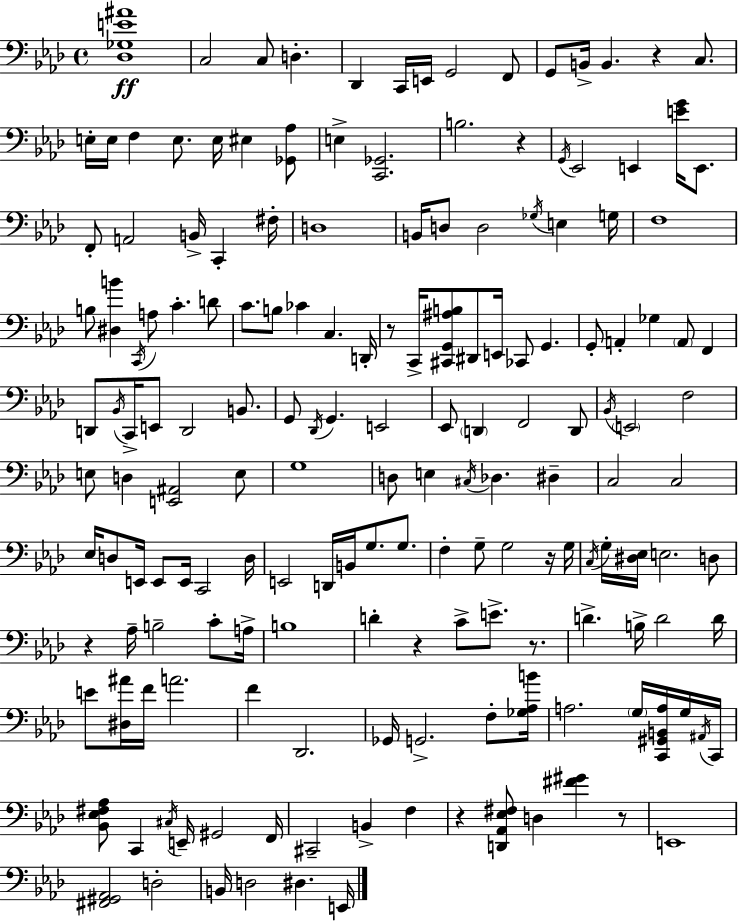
X:1
T:
M:C
L:1/8
K:Fm clef=bass
!ff![D,_G,=E^A]8 | C,4 C, .=D,3 | D,,2 C,,/2 =E,,/2 G,,4 F,, | G,, !accent!=B,,/2 =B,,3 z2 C,3/2 |
.=E,/2 =E,/2 F,2 =E,3/2 =E,/2 ^E,2 [_G,,A,] | !accent!=E,2 [C,,_G,,]6 | =B,6 z2 | {/G,,/2} E,,4 =E,,2 [=EG]/2 =E,,3/2 |
.F,, =A,,4 !accent!=B,,/2 .C,,2 .^F,/2 | =D,8 | =B,,/2 =D, =D,4 {/_G,/2} =E,2 =G,/2 | F,8 |
=B, [^D,=B]2 {/C,,/2} =A, .C3 =D | C3/2 =B, _C2 =C,3 .=D,,/2 | z !accent!C,,/2 [^C,,G,,^A,=B,] ^D,, =E,,/2 _C,, G,,3 | .G,, .=A,,2 _G,2 =A,, F,,2 |
=D,, {/B,,/2} !accent!C,,/2 =E,, =D,,4 =B,,3/2 | G,, {/D,,/2} G,,3 =E,,4 | E,, =D,,2 F,,4 =D,, | {/B,,/2} =E,,4 F,4 |
=E, =D,2 [=E,,^A,,]4 =E, | G,8 | =D, =E,2 {/^C,/2} _D,3 !tenuto!^D,2 | C,4 C,4 |
E,/2 =D, =E,,/2 =E,, =E,,/2 C,,4 =D,/2 | =E,,4 =D,,/2 =B,,/2 G,3/2 G,3/2 | .F,2 !tenuto!G, G,4 z/2 G,/2 | {/C,/2} .G,/2 [^D,E,]/2 =E,6 =D, |
z2 !tenuto!A,/2 !tenuto!=B,4 .C !accent!=A,/2 | =B,8 | .=D2 z2 !accent!C !accent!=E3/2 z3/2 | !accent!=D3 !accent!=B,/2 =D4 =D/2 |
=E [^D,^A]/2 F/2 =A6 | F2 D,,6 | _G,,/2 !accent!=G,,6 .F, [_G,A,=B]/2 | =A,6 G,/2 [C,,^G,,=B,,=A,]/2 =G,/2 {/^A,,/2} C,,/2 |
[B,,E,^F,A,] C,,2 {/^C,/2} !tenuto!=E,,/2 ^G,,4 =F,,/2 | !tenuto!^C,,4 !accent!=B,,2 F,2 | z2 [=D,,A,,E,^F,] =D,2 [^F^G]2 z | =E,,8 |
[^F,,^G,,A,,]4 .=D,4 | =B,,/2 =D,4 ^D,3 =E,,/2 |]